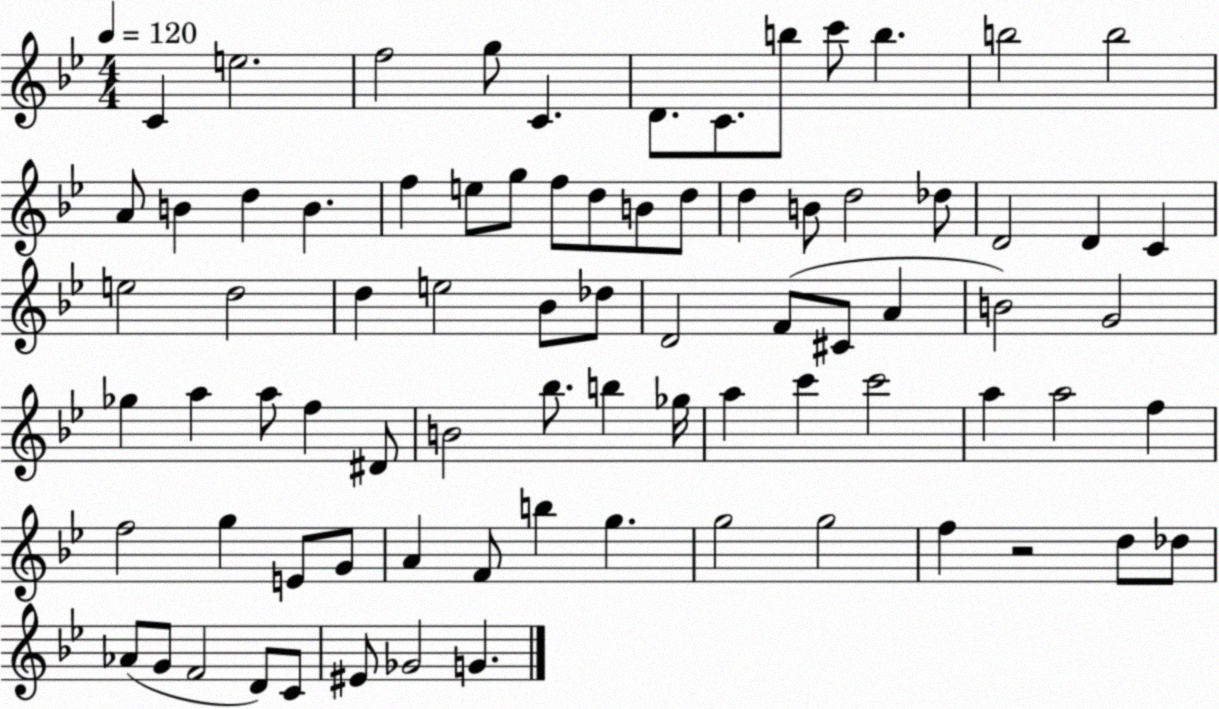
X:1
T:
M:4/4
L:1/8
Q:1/4=120
K:Bb
C2 =e6 | f4 g C3 | D3/2 C3/2 =b c' =b3 | =b4 =b4 |
A =B2 d2 =B3 | f2 =e g f d =B d | d2 =B d4 _d | D4 D2 C2 |
=e4 d4 | d2 =e4 B _d | D4 (F ^C A2 | =B4) G4 |
_g2 a2 a f2 ^D | =B4 _b3/2 =b2 _g/2 | a2 c'2 c'4 | a2 a4 f2 |
f4 g2 =E G | A2 F =b2 g3 | g4 g4 | f2 z4 d _d |
(_A G F4 D) C | ^E _G4 =G3 |]